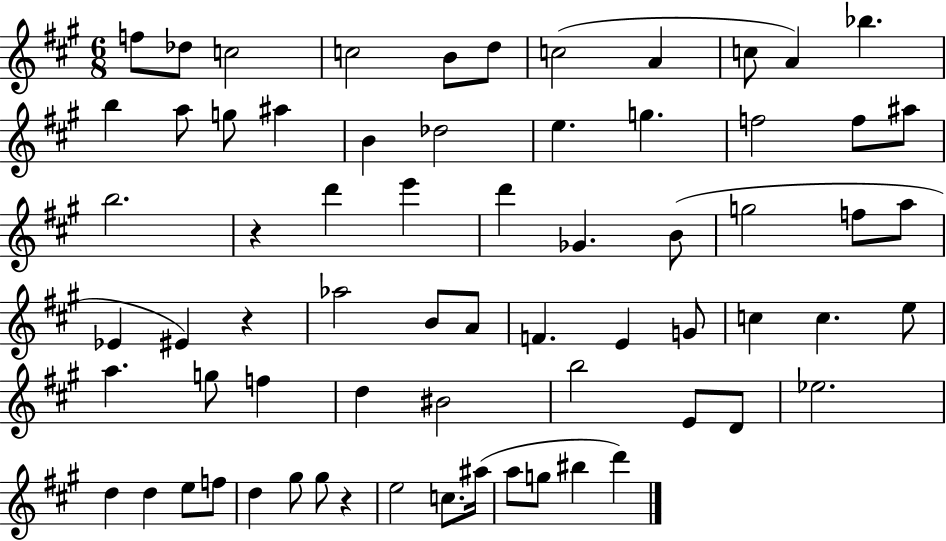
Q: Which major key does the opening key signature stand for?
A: A major